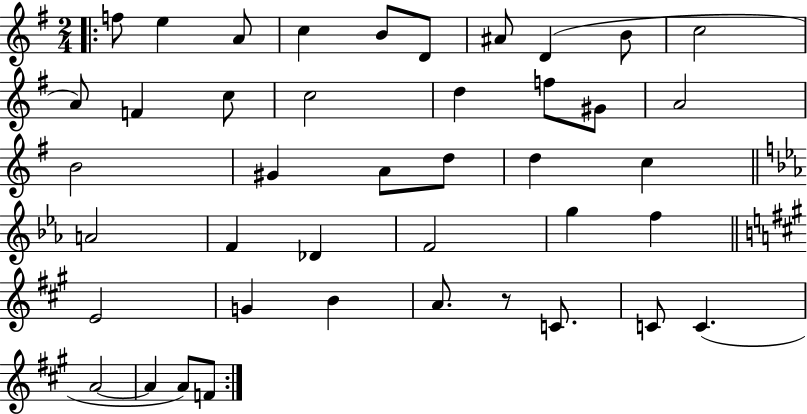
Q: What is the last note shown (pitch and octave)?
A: F4